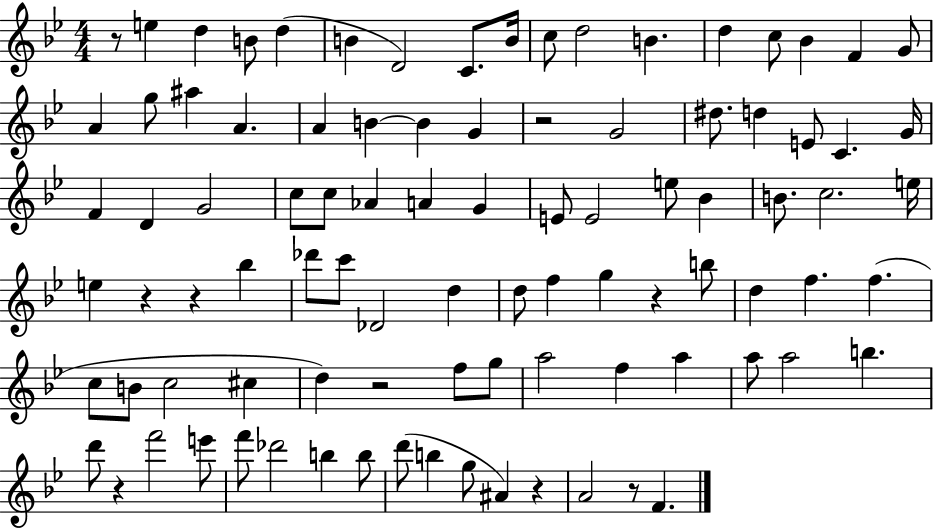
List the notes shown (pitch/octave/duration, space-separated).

R/e E5/q D5/q B4/e D5/q B4/q D4/h C4/e. B4/s C5/e D5/h B4/q. D5/q C5/e Bb4/q F4/q G4/e A4/q G5/e A#5/q A4/q. A4/q B4/q B4/q G4/q R/h G4/h D#5/e. D5/q E4/e C4/q. G4/s F4/q D4/q G4/h C5/e C5/e Ab4/q A4/q G4/q E4/e E4/h E5/e Bb4/q B4/e. C5/h. E5/s E5/q R/q R/q Bb5/q Db6/e C6/e Db4/h D5/q D5/e F5/q G5/q R/q B5/e D5/q F5/q. F5/q. C5/e B4/e C5/h C#5/q D5/q R/h F5/e G5/e A5/h F5/q A5/q A5/e A5/h B5/q. D6/e R/q F6/h E6/e F6/e Db6/h B5/q B5/e D6/e B5/q G5/e A#4/q R/q A4/h R/e F4/q.